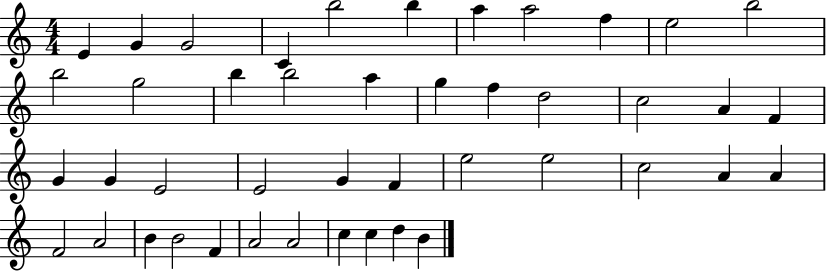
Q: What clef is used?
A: treble